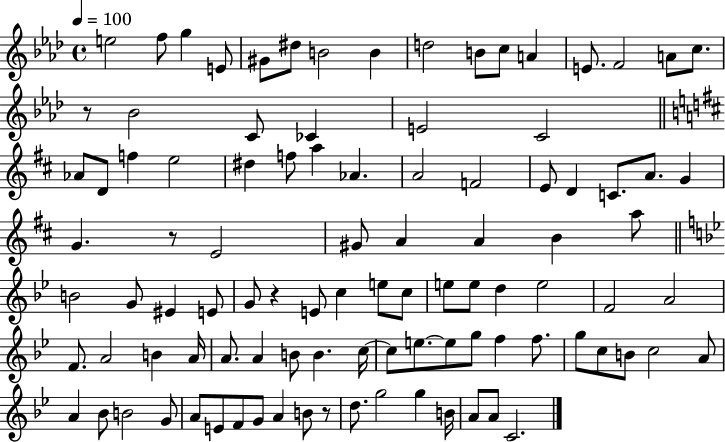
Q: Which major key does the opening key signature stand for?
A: Ab major